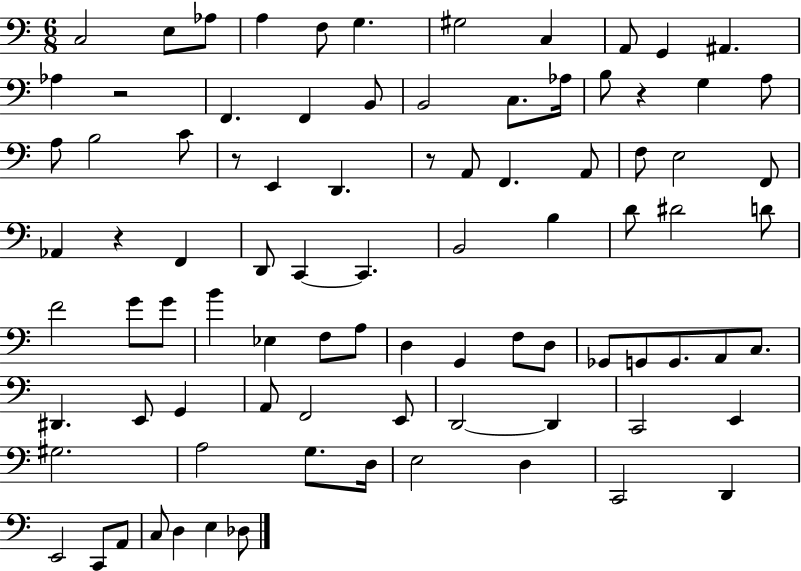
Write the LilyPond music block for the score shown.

{
  \clef bass
  \numericTimeSignature
  \time 6/8
  \key c \major
  c2 e8 aes8 | a4 f8 g4. | gis2 c4 | a,8 g,4 ais,4. | \break aes4 r2 | f,4. f,4 b,8 | b,2 c8. aes16 | b8 r4 g4 a8 | \break a8 b2 c'8 | r8 e,4 d,4. | r8 a,8 f,4. a,8 | f8 e2 f,8 | \break aes,4 r4 f,4 | d,8 c,4~ c,4. | b,2 b4 | d'8 dis'2 d'8 | \break f'2 g'8 g'8 | b'4 ees4 f8 a8 | d4 g,4 f8 d8 | ges,8 g,8 g,8. a,8 c8. | \break dis,4. e,8 g,4 | a,8 f,2 e,8 | d,2~ d,4 | c,2 e,4 | \break gis2. | a2 g8. d16 | e2 d4 | c,2 d,4 | \break e,2 c,8 a,8 | c8 d4 e4 des8 | \bar "|."
}